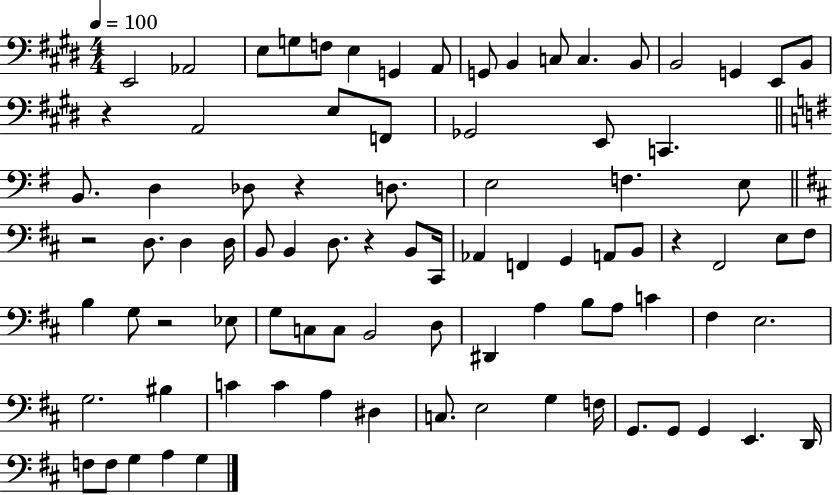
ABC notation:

X:1
T:
M:4/4
L:1/8
Q:1/4=100
K:E clef=bass
E,,4 _A,,4 | E, =G, =F, E,2 =G,,2 A,, | =G,, B,,2 =C, =C,3 B,, | B,,4 =G,,2 E,, B,, |
z2 A,,4 E, =F,, | _G,,4 E,, =C,,3 ||
K:Em clef=bass
B,,3/2 D,2 _D, z2 =D,3/2 | E,4 =F,3 E, ||
K:Bm clef=bass
z4 D,3/2 D,2 D,/2 | B,, B,,2 D,3/2 z2 B,, C,,/2 | _A,,2 =F,,2 G,,2 =A,, B,, | z2 F,,4 E, F, |
B,2 G, z4 _E, | G, =C, =C, B,,4 D, | ^D,,2 A,2 B, A, =C2 | F,2 E,6 |
G,6 ^B,2 | =C2 =C2 A,2 ^D,2 | =C,3/2 E,4 G,2 =F,/2 | G,,3/2 G,, G,,2 E,,3 D,,/2 |
=F, =F, G,2 A,2 G,2 |]